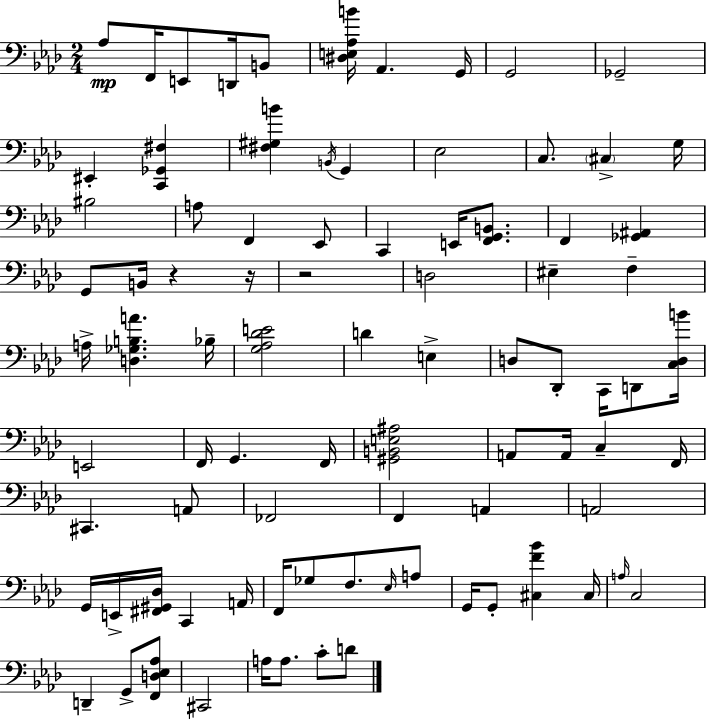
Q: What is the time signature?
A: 2/4